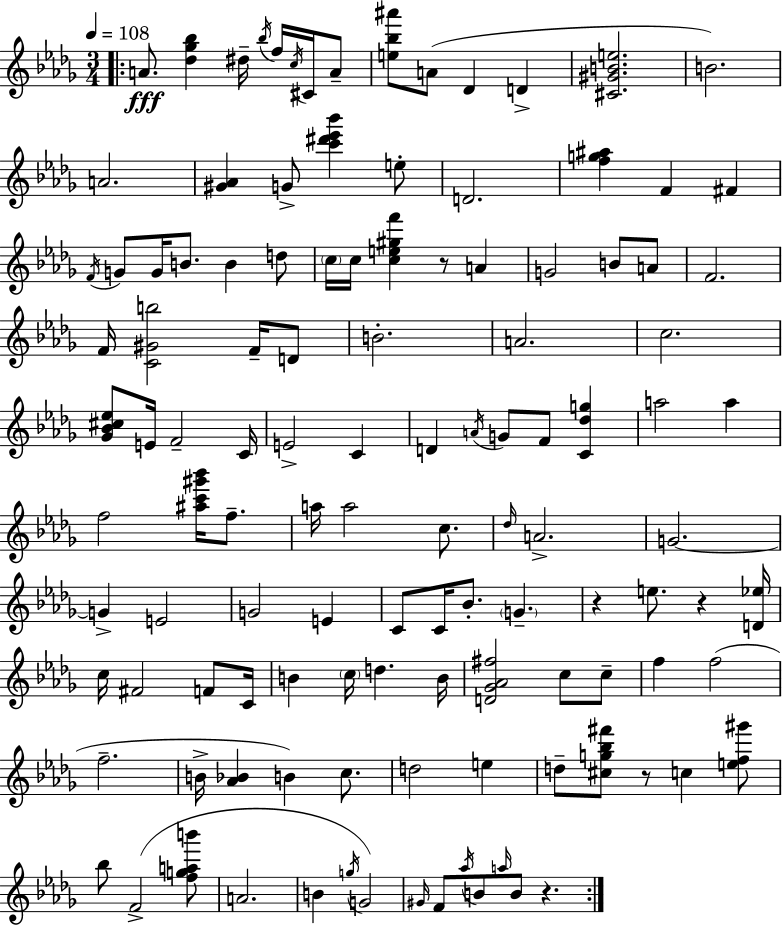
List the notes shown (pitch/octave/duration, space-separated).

A4/e. [Db5,Gb5,Bb5]/q D#5/s {Bb5/s} F5/s {C5/s} C#4/s A4/e [E5,Bb5,A#6]/e A4/e Db4/q D4/q [C#4,G#4,B4,E5]/h. B4/h. A4/h. [G#4,Ab4]/q G4/e [C6,D#6,Eb6,Bb6]/q E5/e D4/h. [F5,G5,A#5]/q F4/q F#4/q {F4/s} G4/e G4/s B4/e. B4/q D5/e C5/s C5/s [C5,E5,G#5,F6]/q R/e A4/q G4/h B4/e A4/e F4/h. F4/s [C4,G#4,B5]/h F4/s D4/e B4/h. A4/h. C5/h. [Gb4,Bb4,C#5,Eb5]/e E4/s F4/h C4/s E4/h C4/q D4/q {A4/s} G4/e F4/e [C4,Db5,G5]/q A5/h A5/q F5/h [A#5,C6,G#6,Bb6]/s F5/e. A5/s A5/h C5/e. {Db5/s} A4/h. G4/h. G4/q E4/h G4/h E4/q C4/e C4/s Bb4/e. G4/q. R/q E5/e. R/q [D4,Eb5]/s C5/s F#4/h F4/e C4/s B4/q C5/s D5/q. B4/s [D4,Gb4,Ab4,F#5]/h C5/e C5/e F5/q F5/h F5/h. B4/s [Ab4,Bb4]/q B4/q C5/e. D5/h E5/q D5/e [C#5,G5,Bb5,F#6]/e R/e C5/q [E5,F5,G#6]/e Bb5/e F4/h [F5,G5,A5,B6]/e A4/h. B4/q {G5/s} G4/h {G#4/s} F4/e {Ab5/s} B4/e {A5/s} B4/e R/q.